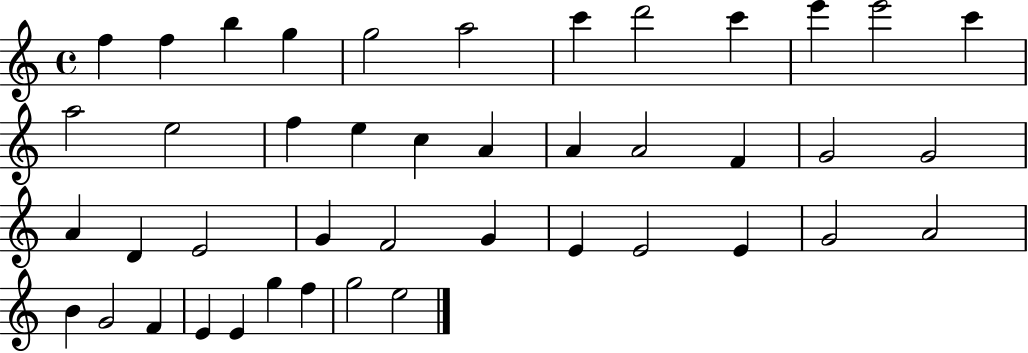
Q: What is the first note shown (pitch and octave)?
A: F5